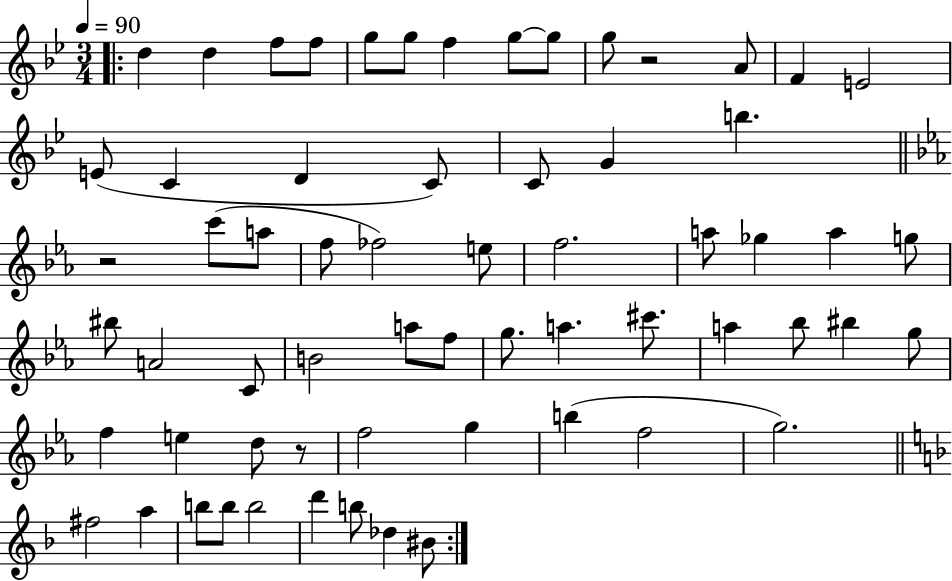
D5/q D5/q F5/e F5/e G5/e G5/e F5/q G5/e G5/e G5/e R/h A4/e F4/q E4/h E4/e C4/q D4/q C4/e C4/e G4/q B5/q. R/h C6/e A5/e F5/e Fb5/h E5/e F5/h. A5/e Gb5/q A5/q G5/e B#5/e A4/h C4/e B4/h A5/e F5/e G5/e. A5/q. C#6/e. A5/q Bb5/e B#5/q G5/e F5/q E5/q D5/e R/e F5/h G5/q B5/q F5/h G5/h. F#5/h A5/q B5/e B5/e B5/h D6/q B5/e Db5/q B#4/e